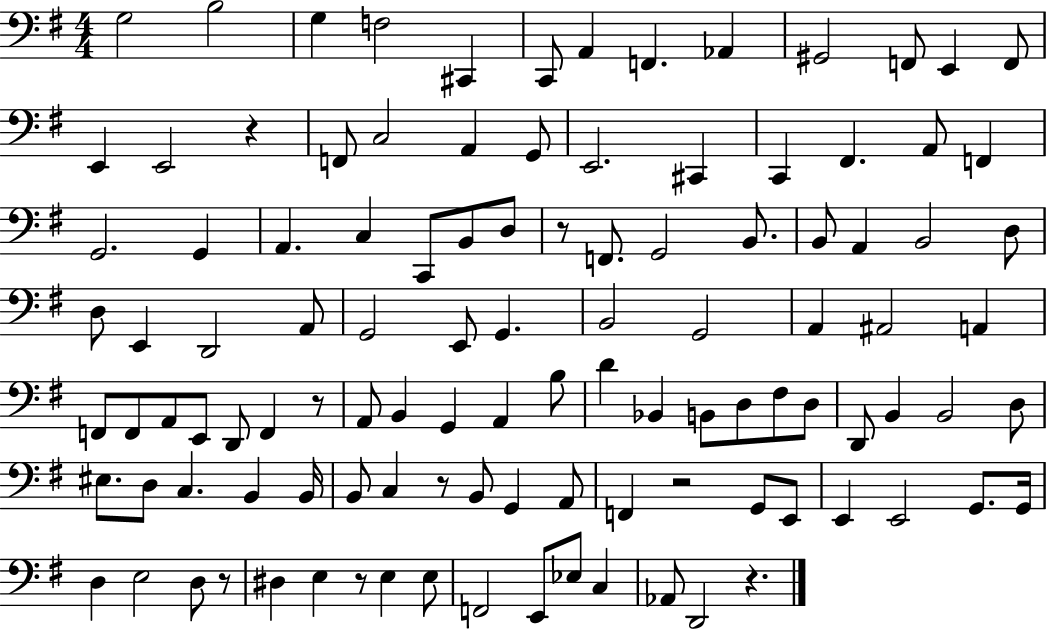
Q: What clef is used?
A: bass